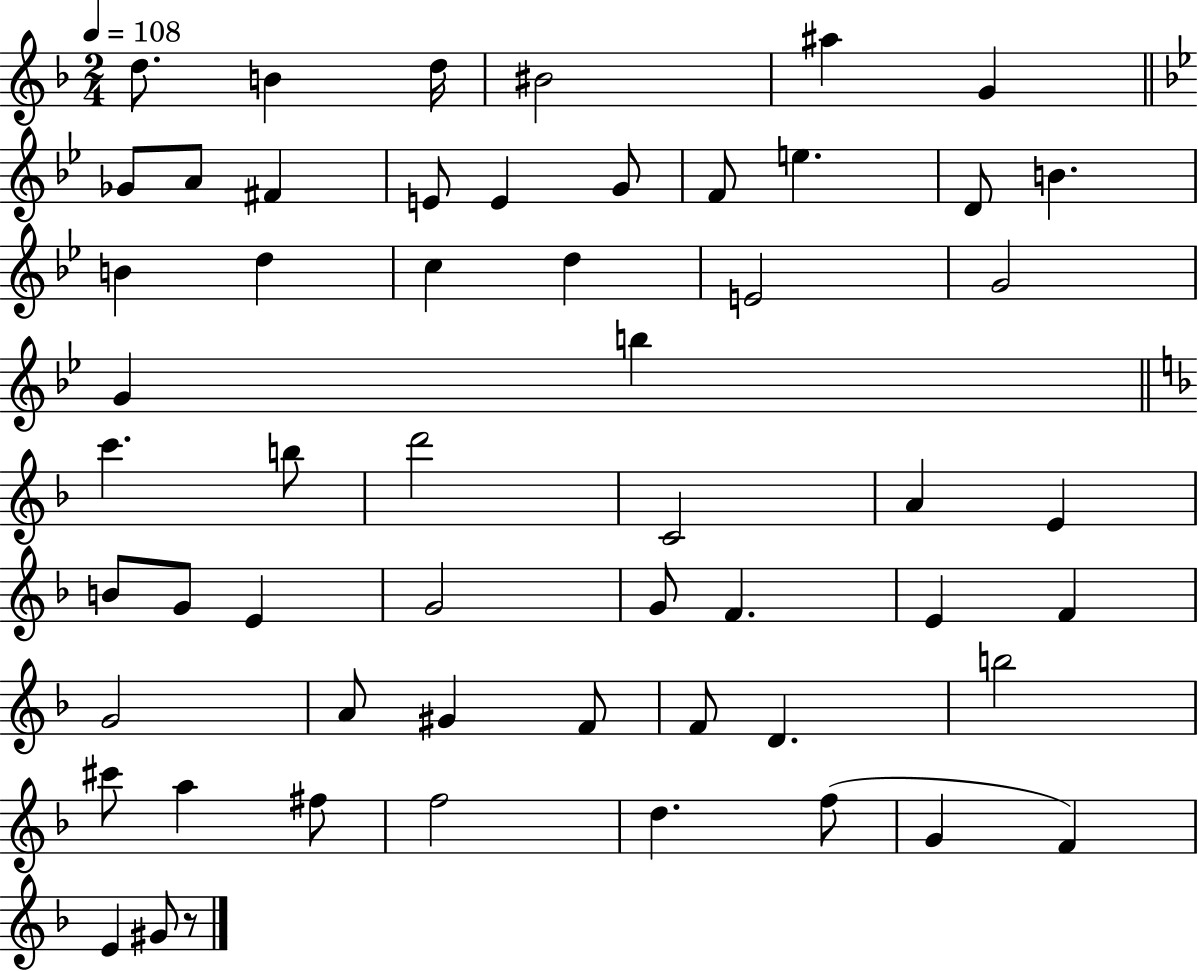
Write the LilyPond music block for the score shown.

{
  \clef treble
  \numericTimeSignature
  \time 2/4
  \key f \major
  \tempo 4 = 108
  d''8. b'4 d''16 | bis'2 | ais''4 g'4 | \bar "||" \break \key bes \major ges'8 a'8 fis'4 | e'8 e'4 g'8 | f'8 e''4. | d'8 b'4. | \break b'4 d''4 | c''4 d''4 | e'2 | g'2 | \break g'4 b''4 | \bar "||" \break \key f \major c'''4. b''8 | d'''2 | c'2 | a'4 e'4 | \break b'8 g'8 e'4 | g'2 | g'8 f'4. | e'4 f'4 | \break g'2 | a'8 gis'4 f'8 | f'8 d'4. | b''2 | \break cis'''8 a''4 fis''8 | f''2 | d''4. f''8( | g'4 f'4) | \break e'4 gis'8 r8 | \bar "|."
}